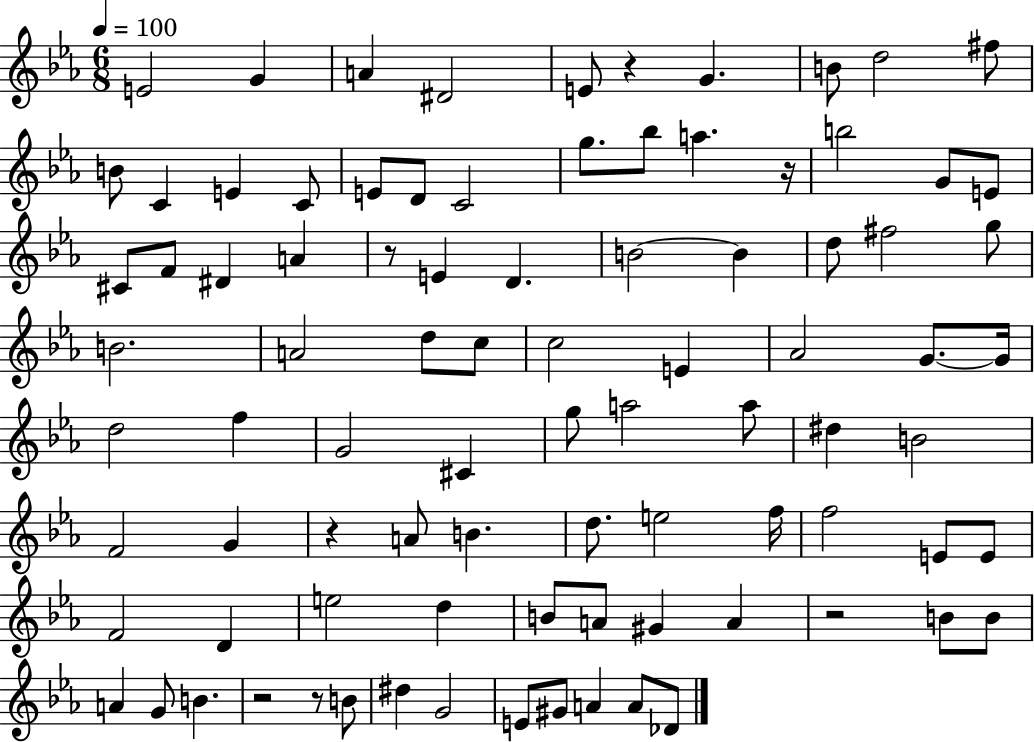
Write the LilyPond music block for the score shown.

{
  \clef treble
  \numericTimeSignature
  \time 6/8
  \key ees \major
  \tempo 4 = 100
  e'2 g'4 | a'4 dis'2 | e'8 r4 g'4. | b'8 d''2 fis''8 | \break b'8 c'4 e'4 c'8 | e'8 d'8 c'2 | g''8. bes''8 a''4. r16 | b''2 g'8 e'8 | \break cis'8 f'8 dis'4 a'4 | r8 e'4 d'4. | b'2~ b'4 | d''8 fis''2 g''8 | \break b'2. | a'2 d''8 c''8 | c''2 e'4 | aes'2 g'8.~ g'16 | \break d''2 f''4 | g'2 cis'4 | g''8 a''2 a''8 | dis''4 b'2 | \break f'2 g'4 | r4 a'8 b'4. | d''8. e''2 f''16 | f''2 e'8 e'8 | \break f'2 d'4 | e''2 d''4 | b'8 a'8 gis'4 a'4 | r2 b'8 b'8 | \break a'4 g'8 b'4. | r2 r8 b'8 | dis''4 g'2 | e'8 gis'8 a'4 a'8 des'8 | \break \bar "|."
}